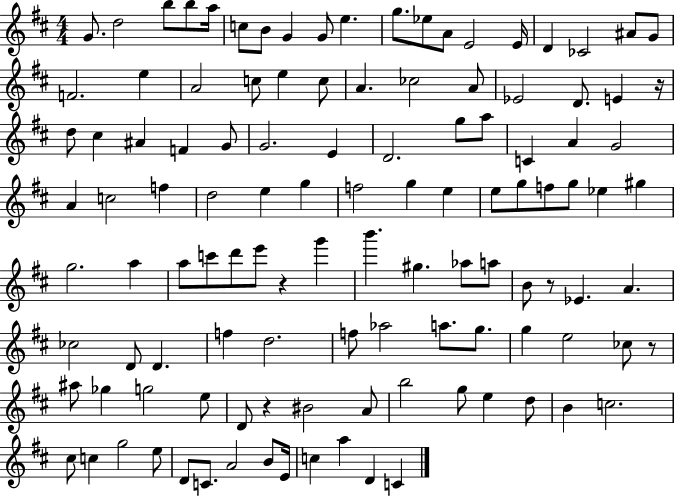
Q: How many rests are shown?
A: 5